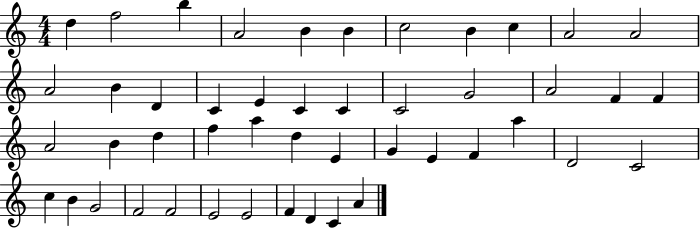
D5/q F5/h B5/q A4/h B4/q B4/q C5/h B4/q C5/q A4/h A4/h A4/h B4/q D4/q C4/q E4/q C4/q C4/q C4/h G4/h A4/h F4/q F4/q A4/h B4/q D5/q F5/q A5/q D5/q E4/q G4/q E4/q F4/q A5/q D4/h C4/h C5/q B4/q G4/h F4/h F4/h E4/h E4/h F4/q D4/q C4/q A4/q